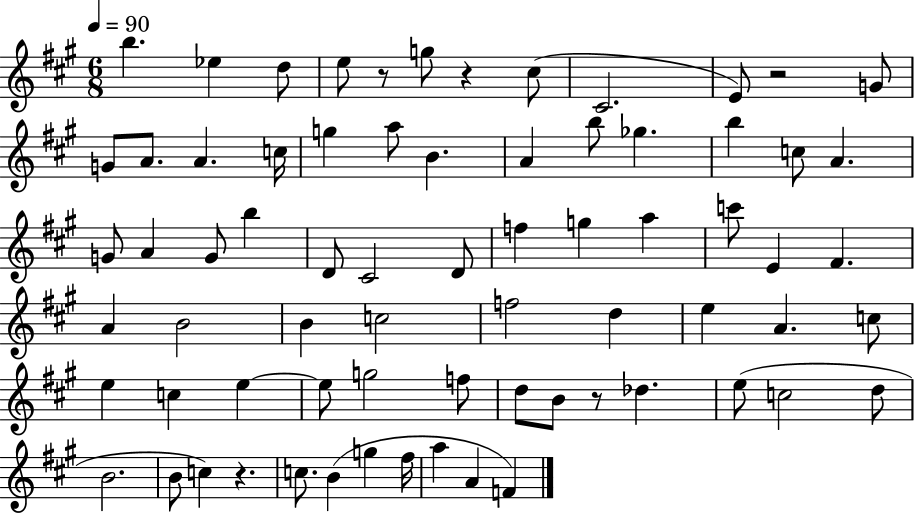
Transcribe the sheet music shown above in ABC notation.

X:1
T:
M:6/8
L:1/8
Q:1/4=90
K:A
b3 _e2 d | e z =g z2 (c | C6 | E) z4 =G |
=G A3/2 A3 =c/2 | =g2 a B3 | A2 b _g3 | b2 =c A3 |
=G A2 =G b2 | D C4 D | =f2 =g2 a2 | =c' E2 F3 |
A2 B4 | B2 =c4 | =f4 d2 | e2 A3 =c |
e2 =c2 e2- | e =g4 =f | d B z _d3 | (e =c4 d |
B6 | B =c2) z3 | =c3/2 (B2 =g2 f/2 | a2 A2 =F2) |]